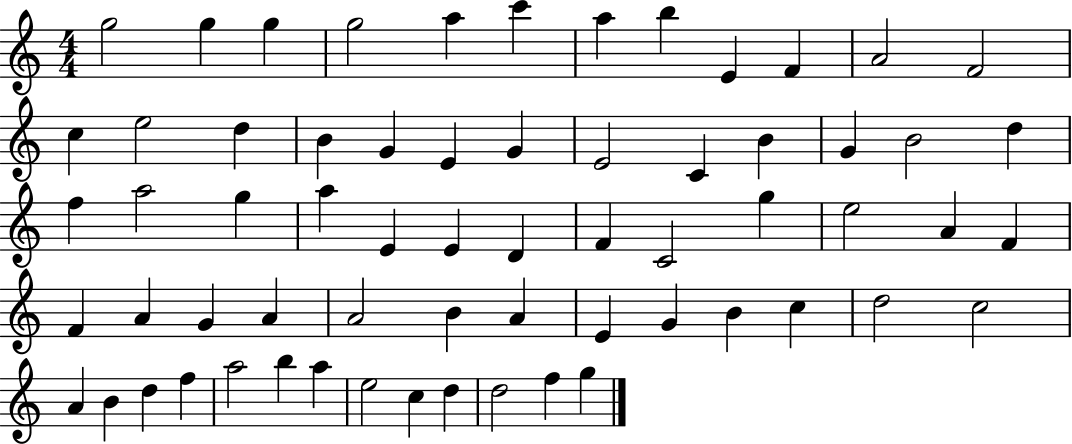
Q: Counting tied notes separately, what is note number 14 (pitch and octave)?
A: E5